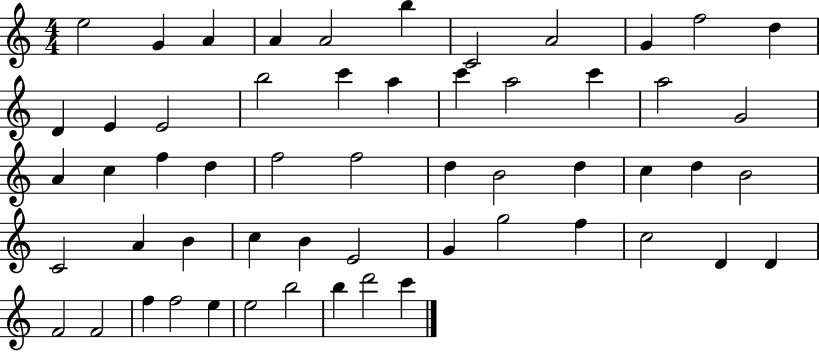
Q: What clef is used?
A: treble